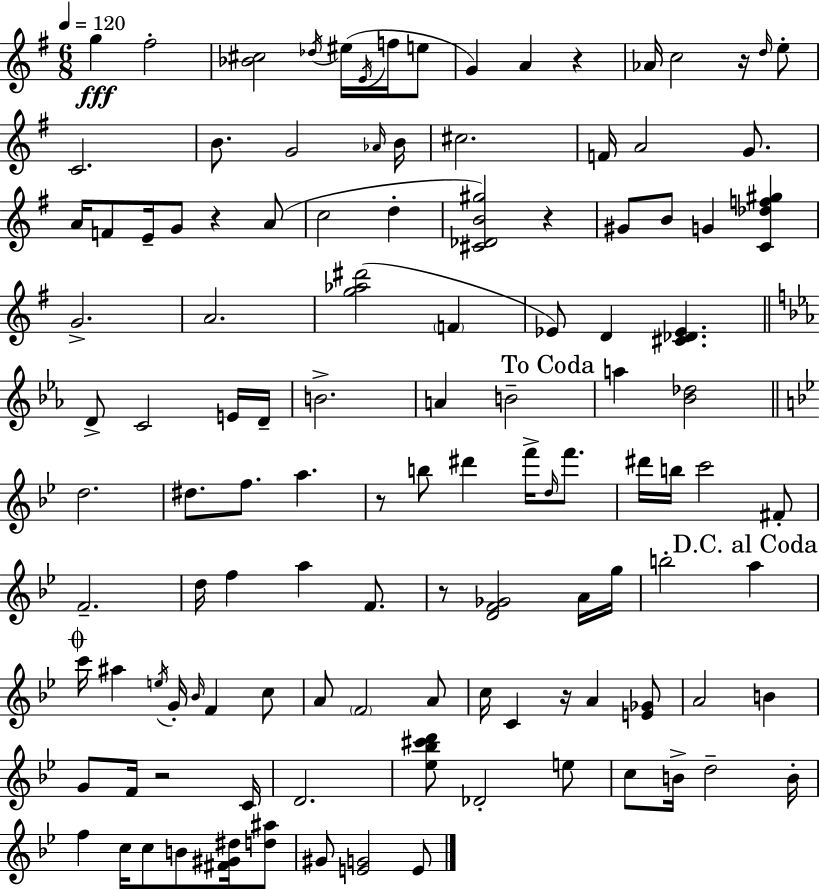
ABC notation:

X:1
T:
M:6/8
L:1/8
Q:1/4=120
K:G
!fff!g2 .f4 | [_B^c]4 {/_d/2} (^e/2 {/=E/2} =f/2 =e | G2) A2 z2 | _A/2 c4 z/2 {d/2} .e |
C6 | B3/2 G4 {_A/2} B/2 | ^c6 | =F/2 A4 G3/2 |
A/2 =F !tenuto!E/2 G z2 (A | c4 .d2 | [^C_DB^g]4) z2 | ^G B =G2 [C_d=f^g]2 |
!accent!G6 | A6 | ([g_a^d']4 =F2 | _E) D2 [^C_D_E]3 ||
K:Cm
!accent!D C4 =E/2 !tenuto!D/2 | !accent!=B6 | =A2 !tenuto!=B4 "^To Coda"| =a2 [B_d]4 ||
K:Bb
d6 | ^d3/2 f3/2 a3 | z =b ^d'2 !accent!f'/2 {=d/2} f'3/2 | ^d'/2 =b/2 c'4 .^F |
!tenuto!F6 | d/2 f2 a2 F3/2 | z [DF_G]4 A/2 =g/2 | .=b4 a2 "^D.C. al Coda"|
!coda!c'/2 ^a2 {/=e/2} .G/2 {B/2} F2 c | A F4 A | c/2 C2 z/2 A2 [=E_G] | A4 =B2 |
G F/2 z4 C/2 | D6 | [eb^c'd'] ._D4 =e | c !accent!=B/2 !tenuto!d4 .=B/2 |
f2 c/2 c =B [^F^G^d]/2 [=d^a] | ^G [=E=G]4 =E |]